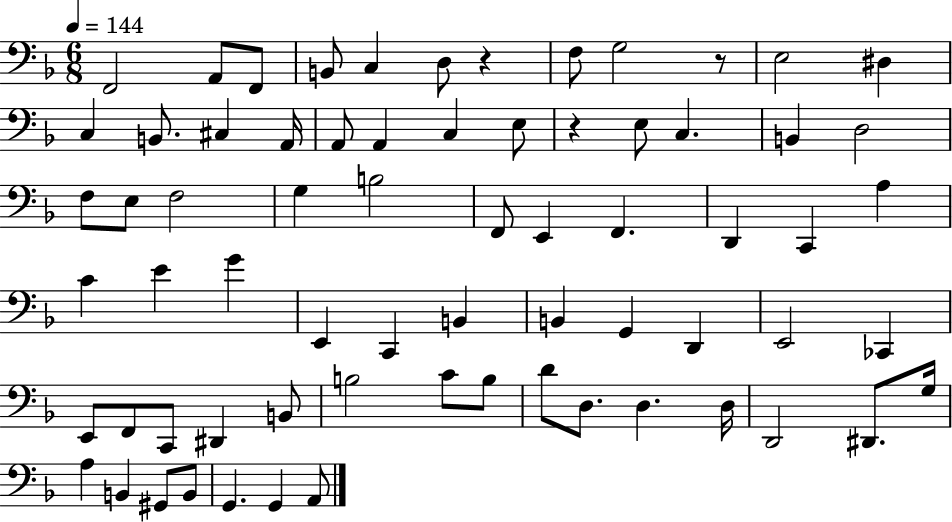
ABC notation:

X:1
T:
M:6/8
L:1/8
Q:1/4=144
K:F clef=bass
F,,4 A,, F,, | =B,, C,2 D, z2 | F, G,4 z | E,4 ^D,2 |
C,2 =B,,3/2 ^C,2 A,,/2 | A,, A,,2 C,2 E, | z2 E, C,3 | =B,,2 D,4 |
F, E, F,4 | G,2 =B,4 | F,, E,,2 F,,3 | D,,2 C,,2 A,2 |
C2 E2 G2 | E,,2 C,,2 =B,,2 | =B,,2 G,,2 D,,2 | E,,4 _C,,2 |
E,, F,, C,, ^D,,2 =B,, | =B,4 C =B, | D D,3/2 D,3 D,/2 | D,,4 ^D,,3/2 G,/2 |
A,2 =B,,2 ^G,, =B,, | G,,3 G,,2 A,, |]